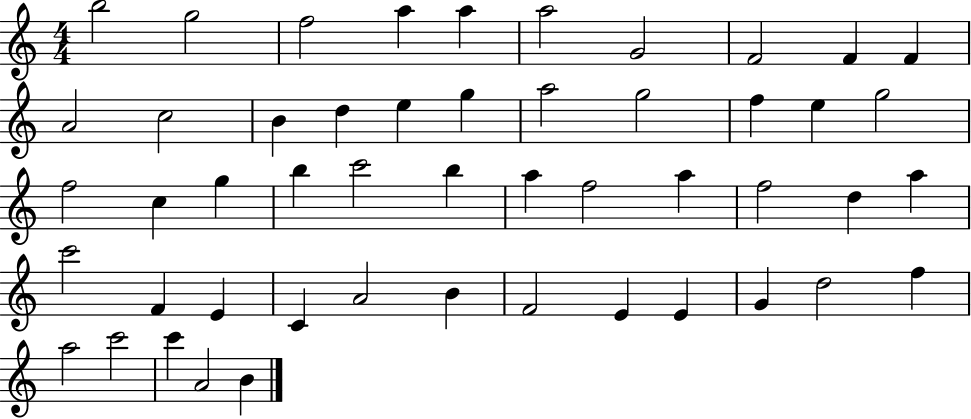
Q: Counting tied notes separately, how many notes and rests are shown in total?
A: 50